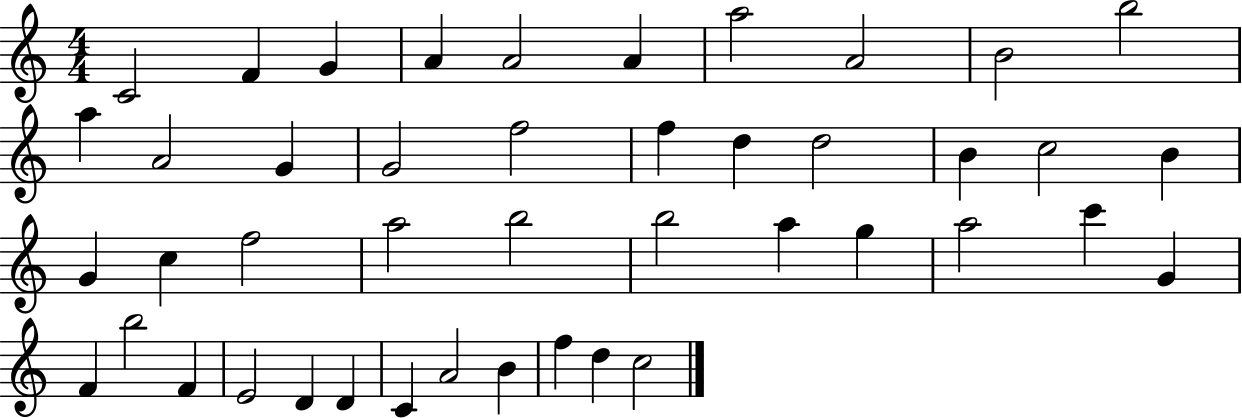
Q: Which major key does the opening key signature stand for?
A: C major